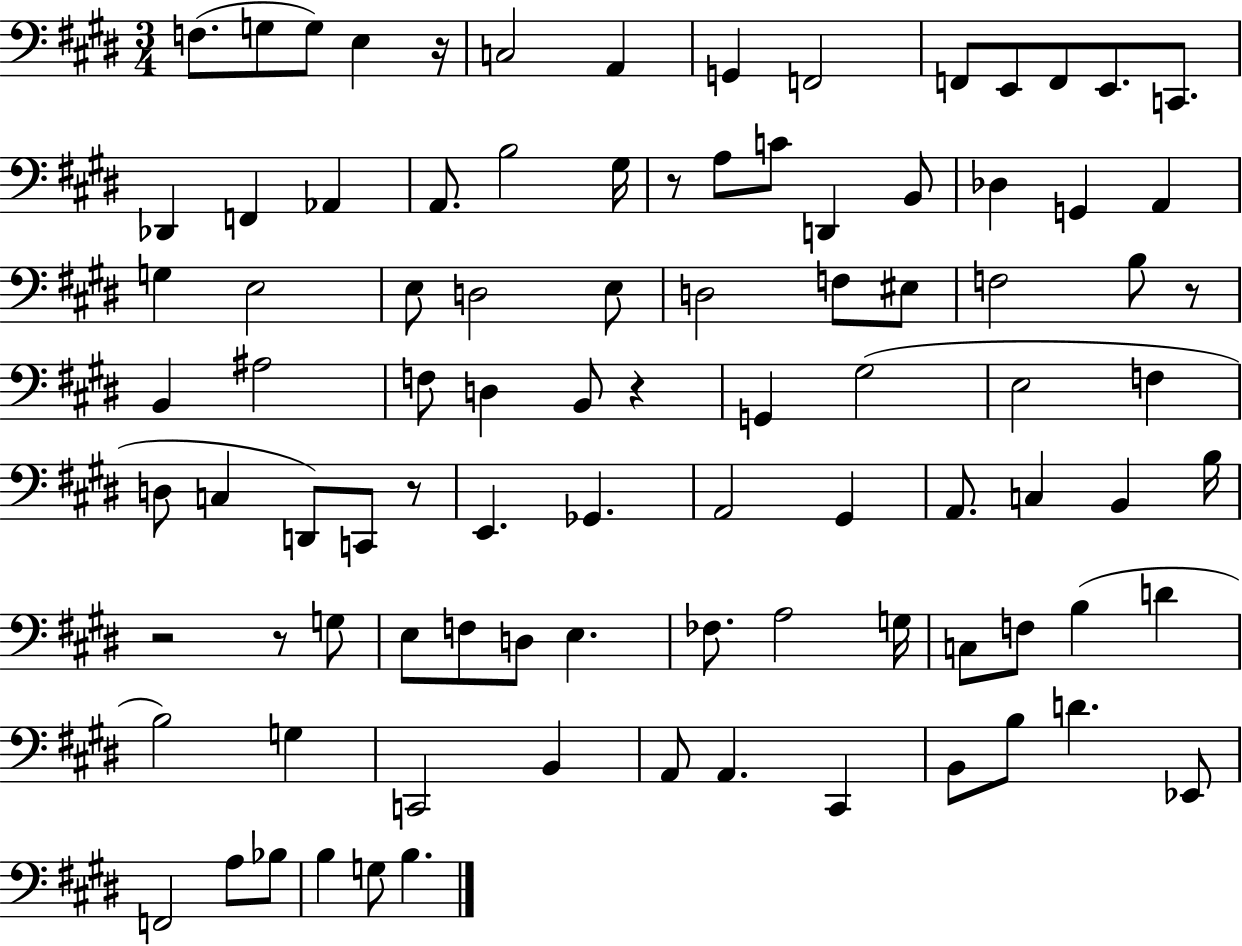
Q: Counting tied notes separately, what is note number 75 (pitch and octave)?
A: A2